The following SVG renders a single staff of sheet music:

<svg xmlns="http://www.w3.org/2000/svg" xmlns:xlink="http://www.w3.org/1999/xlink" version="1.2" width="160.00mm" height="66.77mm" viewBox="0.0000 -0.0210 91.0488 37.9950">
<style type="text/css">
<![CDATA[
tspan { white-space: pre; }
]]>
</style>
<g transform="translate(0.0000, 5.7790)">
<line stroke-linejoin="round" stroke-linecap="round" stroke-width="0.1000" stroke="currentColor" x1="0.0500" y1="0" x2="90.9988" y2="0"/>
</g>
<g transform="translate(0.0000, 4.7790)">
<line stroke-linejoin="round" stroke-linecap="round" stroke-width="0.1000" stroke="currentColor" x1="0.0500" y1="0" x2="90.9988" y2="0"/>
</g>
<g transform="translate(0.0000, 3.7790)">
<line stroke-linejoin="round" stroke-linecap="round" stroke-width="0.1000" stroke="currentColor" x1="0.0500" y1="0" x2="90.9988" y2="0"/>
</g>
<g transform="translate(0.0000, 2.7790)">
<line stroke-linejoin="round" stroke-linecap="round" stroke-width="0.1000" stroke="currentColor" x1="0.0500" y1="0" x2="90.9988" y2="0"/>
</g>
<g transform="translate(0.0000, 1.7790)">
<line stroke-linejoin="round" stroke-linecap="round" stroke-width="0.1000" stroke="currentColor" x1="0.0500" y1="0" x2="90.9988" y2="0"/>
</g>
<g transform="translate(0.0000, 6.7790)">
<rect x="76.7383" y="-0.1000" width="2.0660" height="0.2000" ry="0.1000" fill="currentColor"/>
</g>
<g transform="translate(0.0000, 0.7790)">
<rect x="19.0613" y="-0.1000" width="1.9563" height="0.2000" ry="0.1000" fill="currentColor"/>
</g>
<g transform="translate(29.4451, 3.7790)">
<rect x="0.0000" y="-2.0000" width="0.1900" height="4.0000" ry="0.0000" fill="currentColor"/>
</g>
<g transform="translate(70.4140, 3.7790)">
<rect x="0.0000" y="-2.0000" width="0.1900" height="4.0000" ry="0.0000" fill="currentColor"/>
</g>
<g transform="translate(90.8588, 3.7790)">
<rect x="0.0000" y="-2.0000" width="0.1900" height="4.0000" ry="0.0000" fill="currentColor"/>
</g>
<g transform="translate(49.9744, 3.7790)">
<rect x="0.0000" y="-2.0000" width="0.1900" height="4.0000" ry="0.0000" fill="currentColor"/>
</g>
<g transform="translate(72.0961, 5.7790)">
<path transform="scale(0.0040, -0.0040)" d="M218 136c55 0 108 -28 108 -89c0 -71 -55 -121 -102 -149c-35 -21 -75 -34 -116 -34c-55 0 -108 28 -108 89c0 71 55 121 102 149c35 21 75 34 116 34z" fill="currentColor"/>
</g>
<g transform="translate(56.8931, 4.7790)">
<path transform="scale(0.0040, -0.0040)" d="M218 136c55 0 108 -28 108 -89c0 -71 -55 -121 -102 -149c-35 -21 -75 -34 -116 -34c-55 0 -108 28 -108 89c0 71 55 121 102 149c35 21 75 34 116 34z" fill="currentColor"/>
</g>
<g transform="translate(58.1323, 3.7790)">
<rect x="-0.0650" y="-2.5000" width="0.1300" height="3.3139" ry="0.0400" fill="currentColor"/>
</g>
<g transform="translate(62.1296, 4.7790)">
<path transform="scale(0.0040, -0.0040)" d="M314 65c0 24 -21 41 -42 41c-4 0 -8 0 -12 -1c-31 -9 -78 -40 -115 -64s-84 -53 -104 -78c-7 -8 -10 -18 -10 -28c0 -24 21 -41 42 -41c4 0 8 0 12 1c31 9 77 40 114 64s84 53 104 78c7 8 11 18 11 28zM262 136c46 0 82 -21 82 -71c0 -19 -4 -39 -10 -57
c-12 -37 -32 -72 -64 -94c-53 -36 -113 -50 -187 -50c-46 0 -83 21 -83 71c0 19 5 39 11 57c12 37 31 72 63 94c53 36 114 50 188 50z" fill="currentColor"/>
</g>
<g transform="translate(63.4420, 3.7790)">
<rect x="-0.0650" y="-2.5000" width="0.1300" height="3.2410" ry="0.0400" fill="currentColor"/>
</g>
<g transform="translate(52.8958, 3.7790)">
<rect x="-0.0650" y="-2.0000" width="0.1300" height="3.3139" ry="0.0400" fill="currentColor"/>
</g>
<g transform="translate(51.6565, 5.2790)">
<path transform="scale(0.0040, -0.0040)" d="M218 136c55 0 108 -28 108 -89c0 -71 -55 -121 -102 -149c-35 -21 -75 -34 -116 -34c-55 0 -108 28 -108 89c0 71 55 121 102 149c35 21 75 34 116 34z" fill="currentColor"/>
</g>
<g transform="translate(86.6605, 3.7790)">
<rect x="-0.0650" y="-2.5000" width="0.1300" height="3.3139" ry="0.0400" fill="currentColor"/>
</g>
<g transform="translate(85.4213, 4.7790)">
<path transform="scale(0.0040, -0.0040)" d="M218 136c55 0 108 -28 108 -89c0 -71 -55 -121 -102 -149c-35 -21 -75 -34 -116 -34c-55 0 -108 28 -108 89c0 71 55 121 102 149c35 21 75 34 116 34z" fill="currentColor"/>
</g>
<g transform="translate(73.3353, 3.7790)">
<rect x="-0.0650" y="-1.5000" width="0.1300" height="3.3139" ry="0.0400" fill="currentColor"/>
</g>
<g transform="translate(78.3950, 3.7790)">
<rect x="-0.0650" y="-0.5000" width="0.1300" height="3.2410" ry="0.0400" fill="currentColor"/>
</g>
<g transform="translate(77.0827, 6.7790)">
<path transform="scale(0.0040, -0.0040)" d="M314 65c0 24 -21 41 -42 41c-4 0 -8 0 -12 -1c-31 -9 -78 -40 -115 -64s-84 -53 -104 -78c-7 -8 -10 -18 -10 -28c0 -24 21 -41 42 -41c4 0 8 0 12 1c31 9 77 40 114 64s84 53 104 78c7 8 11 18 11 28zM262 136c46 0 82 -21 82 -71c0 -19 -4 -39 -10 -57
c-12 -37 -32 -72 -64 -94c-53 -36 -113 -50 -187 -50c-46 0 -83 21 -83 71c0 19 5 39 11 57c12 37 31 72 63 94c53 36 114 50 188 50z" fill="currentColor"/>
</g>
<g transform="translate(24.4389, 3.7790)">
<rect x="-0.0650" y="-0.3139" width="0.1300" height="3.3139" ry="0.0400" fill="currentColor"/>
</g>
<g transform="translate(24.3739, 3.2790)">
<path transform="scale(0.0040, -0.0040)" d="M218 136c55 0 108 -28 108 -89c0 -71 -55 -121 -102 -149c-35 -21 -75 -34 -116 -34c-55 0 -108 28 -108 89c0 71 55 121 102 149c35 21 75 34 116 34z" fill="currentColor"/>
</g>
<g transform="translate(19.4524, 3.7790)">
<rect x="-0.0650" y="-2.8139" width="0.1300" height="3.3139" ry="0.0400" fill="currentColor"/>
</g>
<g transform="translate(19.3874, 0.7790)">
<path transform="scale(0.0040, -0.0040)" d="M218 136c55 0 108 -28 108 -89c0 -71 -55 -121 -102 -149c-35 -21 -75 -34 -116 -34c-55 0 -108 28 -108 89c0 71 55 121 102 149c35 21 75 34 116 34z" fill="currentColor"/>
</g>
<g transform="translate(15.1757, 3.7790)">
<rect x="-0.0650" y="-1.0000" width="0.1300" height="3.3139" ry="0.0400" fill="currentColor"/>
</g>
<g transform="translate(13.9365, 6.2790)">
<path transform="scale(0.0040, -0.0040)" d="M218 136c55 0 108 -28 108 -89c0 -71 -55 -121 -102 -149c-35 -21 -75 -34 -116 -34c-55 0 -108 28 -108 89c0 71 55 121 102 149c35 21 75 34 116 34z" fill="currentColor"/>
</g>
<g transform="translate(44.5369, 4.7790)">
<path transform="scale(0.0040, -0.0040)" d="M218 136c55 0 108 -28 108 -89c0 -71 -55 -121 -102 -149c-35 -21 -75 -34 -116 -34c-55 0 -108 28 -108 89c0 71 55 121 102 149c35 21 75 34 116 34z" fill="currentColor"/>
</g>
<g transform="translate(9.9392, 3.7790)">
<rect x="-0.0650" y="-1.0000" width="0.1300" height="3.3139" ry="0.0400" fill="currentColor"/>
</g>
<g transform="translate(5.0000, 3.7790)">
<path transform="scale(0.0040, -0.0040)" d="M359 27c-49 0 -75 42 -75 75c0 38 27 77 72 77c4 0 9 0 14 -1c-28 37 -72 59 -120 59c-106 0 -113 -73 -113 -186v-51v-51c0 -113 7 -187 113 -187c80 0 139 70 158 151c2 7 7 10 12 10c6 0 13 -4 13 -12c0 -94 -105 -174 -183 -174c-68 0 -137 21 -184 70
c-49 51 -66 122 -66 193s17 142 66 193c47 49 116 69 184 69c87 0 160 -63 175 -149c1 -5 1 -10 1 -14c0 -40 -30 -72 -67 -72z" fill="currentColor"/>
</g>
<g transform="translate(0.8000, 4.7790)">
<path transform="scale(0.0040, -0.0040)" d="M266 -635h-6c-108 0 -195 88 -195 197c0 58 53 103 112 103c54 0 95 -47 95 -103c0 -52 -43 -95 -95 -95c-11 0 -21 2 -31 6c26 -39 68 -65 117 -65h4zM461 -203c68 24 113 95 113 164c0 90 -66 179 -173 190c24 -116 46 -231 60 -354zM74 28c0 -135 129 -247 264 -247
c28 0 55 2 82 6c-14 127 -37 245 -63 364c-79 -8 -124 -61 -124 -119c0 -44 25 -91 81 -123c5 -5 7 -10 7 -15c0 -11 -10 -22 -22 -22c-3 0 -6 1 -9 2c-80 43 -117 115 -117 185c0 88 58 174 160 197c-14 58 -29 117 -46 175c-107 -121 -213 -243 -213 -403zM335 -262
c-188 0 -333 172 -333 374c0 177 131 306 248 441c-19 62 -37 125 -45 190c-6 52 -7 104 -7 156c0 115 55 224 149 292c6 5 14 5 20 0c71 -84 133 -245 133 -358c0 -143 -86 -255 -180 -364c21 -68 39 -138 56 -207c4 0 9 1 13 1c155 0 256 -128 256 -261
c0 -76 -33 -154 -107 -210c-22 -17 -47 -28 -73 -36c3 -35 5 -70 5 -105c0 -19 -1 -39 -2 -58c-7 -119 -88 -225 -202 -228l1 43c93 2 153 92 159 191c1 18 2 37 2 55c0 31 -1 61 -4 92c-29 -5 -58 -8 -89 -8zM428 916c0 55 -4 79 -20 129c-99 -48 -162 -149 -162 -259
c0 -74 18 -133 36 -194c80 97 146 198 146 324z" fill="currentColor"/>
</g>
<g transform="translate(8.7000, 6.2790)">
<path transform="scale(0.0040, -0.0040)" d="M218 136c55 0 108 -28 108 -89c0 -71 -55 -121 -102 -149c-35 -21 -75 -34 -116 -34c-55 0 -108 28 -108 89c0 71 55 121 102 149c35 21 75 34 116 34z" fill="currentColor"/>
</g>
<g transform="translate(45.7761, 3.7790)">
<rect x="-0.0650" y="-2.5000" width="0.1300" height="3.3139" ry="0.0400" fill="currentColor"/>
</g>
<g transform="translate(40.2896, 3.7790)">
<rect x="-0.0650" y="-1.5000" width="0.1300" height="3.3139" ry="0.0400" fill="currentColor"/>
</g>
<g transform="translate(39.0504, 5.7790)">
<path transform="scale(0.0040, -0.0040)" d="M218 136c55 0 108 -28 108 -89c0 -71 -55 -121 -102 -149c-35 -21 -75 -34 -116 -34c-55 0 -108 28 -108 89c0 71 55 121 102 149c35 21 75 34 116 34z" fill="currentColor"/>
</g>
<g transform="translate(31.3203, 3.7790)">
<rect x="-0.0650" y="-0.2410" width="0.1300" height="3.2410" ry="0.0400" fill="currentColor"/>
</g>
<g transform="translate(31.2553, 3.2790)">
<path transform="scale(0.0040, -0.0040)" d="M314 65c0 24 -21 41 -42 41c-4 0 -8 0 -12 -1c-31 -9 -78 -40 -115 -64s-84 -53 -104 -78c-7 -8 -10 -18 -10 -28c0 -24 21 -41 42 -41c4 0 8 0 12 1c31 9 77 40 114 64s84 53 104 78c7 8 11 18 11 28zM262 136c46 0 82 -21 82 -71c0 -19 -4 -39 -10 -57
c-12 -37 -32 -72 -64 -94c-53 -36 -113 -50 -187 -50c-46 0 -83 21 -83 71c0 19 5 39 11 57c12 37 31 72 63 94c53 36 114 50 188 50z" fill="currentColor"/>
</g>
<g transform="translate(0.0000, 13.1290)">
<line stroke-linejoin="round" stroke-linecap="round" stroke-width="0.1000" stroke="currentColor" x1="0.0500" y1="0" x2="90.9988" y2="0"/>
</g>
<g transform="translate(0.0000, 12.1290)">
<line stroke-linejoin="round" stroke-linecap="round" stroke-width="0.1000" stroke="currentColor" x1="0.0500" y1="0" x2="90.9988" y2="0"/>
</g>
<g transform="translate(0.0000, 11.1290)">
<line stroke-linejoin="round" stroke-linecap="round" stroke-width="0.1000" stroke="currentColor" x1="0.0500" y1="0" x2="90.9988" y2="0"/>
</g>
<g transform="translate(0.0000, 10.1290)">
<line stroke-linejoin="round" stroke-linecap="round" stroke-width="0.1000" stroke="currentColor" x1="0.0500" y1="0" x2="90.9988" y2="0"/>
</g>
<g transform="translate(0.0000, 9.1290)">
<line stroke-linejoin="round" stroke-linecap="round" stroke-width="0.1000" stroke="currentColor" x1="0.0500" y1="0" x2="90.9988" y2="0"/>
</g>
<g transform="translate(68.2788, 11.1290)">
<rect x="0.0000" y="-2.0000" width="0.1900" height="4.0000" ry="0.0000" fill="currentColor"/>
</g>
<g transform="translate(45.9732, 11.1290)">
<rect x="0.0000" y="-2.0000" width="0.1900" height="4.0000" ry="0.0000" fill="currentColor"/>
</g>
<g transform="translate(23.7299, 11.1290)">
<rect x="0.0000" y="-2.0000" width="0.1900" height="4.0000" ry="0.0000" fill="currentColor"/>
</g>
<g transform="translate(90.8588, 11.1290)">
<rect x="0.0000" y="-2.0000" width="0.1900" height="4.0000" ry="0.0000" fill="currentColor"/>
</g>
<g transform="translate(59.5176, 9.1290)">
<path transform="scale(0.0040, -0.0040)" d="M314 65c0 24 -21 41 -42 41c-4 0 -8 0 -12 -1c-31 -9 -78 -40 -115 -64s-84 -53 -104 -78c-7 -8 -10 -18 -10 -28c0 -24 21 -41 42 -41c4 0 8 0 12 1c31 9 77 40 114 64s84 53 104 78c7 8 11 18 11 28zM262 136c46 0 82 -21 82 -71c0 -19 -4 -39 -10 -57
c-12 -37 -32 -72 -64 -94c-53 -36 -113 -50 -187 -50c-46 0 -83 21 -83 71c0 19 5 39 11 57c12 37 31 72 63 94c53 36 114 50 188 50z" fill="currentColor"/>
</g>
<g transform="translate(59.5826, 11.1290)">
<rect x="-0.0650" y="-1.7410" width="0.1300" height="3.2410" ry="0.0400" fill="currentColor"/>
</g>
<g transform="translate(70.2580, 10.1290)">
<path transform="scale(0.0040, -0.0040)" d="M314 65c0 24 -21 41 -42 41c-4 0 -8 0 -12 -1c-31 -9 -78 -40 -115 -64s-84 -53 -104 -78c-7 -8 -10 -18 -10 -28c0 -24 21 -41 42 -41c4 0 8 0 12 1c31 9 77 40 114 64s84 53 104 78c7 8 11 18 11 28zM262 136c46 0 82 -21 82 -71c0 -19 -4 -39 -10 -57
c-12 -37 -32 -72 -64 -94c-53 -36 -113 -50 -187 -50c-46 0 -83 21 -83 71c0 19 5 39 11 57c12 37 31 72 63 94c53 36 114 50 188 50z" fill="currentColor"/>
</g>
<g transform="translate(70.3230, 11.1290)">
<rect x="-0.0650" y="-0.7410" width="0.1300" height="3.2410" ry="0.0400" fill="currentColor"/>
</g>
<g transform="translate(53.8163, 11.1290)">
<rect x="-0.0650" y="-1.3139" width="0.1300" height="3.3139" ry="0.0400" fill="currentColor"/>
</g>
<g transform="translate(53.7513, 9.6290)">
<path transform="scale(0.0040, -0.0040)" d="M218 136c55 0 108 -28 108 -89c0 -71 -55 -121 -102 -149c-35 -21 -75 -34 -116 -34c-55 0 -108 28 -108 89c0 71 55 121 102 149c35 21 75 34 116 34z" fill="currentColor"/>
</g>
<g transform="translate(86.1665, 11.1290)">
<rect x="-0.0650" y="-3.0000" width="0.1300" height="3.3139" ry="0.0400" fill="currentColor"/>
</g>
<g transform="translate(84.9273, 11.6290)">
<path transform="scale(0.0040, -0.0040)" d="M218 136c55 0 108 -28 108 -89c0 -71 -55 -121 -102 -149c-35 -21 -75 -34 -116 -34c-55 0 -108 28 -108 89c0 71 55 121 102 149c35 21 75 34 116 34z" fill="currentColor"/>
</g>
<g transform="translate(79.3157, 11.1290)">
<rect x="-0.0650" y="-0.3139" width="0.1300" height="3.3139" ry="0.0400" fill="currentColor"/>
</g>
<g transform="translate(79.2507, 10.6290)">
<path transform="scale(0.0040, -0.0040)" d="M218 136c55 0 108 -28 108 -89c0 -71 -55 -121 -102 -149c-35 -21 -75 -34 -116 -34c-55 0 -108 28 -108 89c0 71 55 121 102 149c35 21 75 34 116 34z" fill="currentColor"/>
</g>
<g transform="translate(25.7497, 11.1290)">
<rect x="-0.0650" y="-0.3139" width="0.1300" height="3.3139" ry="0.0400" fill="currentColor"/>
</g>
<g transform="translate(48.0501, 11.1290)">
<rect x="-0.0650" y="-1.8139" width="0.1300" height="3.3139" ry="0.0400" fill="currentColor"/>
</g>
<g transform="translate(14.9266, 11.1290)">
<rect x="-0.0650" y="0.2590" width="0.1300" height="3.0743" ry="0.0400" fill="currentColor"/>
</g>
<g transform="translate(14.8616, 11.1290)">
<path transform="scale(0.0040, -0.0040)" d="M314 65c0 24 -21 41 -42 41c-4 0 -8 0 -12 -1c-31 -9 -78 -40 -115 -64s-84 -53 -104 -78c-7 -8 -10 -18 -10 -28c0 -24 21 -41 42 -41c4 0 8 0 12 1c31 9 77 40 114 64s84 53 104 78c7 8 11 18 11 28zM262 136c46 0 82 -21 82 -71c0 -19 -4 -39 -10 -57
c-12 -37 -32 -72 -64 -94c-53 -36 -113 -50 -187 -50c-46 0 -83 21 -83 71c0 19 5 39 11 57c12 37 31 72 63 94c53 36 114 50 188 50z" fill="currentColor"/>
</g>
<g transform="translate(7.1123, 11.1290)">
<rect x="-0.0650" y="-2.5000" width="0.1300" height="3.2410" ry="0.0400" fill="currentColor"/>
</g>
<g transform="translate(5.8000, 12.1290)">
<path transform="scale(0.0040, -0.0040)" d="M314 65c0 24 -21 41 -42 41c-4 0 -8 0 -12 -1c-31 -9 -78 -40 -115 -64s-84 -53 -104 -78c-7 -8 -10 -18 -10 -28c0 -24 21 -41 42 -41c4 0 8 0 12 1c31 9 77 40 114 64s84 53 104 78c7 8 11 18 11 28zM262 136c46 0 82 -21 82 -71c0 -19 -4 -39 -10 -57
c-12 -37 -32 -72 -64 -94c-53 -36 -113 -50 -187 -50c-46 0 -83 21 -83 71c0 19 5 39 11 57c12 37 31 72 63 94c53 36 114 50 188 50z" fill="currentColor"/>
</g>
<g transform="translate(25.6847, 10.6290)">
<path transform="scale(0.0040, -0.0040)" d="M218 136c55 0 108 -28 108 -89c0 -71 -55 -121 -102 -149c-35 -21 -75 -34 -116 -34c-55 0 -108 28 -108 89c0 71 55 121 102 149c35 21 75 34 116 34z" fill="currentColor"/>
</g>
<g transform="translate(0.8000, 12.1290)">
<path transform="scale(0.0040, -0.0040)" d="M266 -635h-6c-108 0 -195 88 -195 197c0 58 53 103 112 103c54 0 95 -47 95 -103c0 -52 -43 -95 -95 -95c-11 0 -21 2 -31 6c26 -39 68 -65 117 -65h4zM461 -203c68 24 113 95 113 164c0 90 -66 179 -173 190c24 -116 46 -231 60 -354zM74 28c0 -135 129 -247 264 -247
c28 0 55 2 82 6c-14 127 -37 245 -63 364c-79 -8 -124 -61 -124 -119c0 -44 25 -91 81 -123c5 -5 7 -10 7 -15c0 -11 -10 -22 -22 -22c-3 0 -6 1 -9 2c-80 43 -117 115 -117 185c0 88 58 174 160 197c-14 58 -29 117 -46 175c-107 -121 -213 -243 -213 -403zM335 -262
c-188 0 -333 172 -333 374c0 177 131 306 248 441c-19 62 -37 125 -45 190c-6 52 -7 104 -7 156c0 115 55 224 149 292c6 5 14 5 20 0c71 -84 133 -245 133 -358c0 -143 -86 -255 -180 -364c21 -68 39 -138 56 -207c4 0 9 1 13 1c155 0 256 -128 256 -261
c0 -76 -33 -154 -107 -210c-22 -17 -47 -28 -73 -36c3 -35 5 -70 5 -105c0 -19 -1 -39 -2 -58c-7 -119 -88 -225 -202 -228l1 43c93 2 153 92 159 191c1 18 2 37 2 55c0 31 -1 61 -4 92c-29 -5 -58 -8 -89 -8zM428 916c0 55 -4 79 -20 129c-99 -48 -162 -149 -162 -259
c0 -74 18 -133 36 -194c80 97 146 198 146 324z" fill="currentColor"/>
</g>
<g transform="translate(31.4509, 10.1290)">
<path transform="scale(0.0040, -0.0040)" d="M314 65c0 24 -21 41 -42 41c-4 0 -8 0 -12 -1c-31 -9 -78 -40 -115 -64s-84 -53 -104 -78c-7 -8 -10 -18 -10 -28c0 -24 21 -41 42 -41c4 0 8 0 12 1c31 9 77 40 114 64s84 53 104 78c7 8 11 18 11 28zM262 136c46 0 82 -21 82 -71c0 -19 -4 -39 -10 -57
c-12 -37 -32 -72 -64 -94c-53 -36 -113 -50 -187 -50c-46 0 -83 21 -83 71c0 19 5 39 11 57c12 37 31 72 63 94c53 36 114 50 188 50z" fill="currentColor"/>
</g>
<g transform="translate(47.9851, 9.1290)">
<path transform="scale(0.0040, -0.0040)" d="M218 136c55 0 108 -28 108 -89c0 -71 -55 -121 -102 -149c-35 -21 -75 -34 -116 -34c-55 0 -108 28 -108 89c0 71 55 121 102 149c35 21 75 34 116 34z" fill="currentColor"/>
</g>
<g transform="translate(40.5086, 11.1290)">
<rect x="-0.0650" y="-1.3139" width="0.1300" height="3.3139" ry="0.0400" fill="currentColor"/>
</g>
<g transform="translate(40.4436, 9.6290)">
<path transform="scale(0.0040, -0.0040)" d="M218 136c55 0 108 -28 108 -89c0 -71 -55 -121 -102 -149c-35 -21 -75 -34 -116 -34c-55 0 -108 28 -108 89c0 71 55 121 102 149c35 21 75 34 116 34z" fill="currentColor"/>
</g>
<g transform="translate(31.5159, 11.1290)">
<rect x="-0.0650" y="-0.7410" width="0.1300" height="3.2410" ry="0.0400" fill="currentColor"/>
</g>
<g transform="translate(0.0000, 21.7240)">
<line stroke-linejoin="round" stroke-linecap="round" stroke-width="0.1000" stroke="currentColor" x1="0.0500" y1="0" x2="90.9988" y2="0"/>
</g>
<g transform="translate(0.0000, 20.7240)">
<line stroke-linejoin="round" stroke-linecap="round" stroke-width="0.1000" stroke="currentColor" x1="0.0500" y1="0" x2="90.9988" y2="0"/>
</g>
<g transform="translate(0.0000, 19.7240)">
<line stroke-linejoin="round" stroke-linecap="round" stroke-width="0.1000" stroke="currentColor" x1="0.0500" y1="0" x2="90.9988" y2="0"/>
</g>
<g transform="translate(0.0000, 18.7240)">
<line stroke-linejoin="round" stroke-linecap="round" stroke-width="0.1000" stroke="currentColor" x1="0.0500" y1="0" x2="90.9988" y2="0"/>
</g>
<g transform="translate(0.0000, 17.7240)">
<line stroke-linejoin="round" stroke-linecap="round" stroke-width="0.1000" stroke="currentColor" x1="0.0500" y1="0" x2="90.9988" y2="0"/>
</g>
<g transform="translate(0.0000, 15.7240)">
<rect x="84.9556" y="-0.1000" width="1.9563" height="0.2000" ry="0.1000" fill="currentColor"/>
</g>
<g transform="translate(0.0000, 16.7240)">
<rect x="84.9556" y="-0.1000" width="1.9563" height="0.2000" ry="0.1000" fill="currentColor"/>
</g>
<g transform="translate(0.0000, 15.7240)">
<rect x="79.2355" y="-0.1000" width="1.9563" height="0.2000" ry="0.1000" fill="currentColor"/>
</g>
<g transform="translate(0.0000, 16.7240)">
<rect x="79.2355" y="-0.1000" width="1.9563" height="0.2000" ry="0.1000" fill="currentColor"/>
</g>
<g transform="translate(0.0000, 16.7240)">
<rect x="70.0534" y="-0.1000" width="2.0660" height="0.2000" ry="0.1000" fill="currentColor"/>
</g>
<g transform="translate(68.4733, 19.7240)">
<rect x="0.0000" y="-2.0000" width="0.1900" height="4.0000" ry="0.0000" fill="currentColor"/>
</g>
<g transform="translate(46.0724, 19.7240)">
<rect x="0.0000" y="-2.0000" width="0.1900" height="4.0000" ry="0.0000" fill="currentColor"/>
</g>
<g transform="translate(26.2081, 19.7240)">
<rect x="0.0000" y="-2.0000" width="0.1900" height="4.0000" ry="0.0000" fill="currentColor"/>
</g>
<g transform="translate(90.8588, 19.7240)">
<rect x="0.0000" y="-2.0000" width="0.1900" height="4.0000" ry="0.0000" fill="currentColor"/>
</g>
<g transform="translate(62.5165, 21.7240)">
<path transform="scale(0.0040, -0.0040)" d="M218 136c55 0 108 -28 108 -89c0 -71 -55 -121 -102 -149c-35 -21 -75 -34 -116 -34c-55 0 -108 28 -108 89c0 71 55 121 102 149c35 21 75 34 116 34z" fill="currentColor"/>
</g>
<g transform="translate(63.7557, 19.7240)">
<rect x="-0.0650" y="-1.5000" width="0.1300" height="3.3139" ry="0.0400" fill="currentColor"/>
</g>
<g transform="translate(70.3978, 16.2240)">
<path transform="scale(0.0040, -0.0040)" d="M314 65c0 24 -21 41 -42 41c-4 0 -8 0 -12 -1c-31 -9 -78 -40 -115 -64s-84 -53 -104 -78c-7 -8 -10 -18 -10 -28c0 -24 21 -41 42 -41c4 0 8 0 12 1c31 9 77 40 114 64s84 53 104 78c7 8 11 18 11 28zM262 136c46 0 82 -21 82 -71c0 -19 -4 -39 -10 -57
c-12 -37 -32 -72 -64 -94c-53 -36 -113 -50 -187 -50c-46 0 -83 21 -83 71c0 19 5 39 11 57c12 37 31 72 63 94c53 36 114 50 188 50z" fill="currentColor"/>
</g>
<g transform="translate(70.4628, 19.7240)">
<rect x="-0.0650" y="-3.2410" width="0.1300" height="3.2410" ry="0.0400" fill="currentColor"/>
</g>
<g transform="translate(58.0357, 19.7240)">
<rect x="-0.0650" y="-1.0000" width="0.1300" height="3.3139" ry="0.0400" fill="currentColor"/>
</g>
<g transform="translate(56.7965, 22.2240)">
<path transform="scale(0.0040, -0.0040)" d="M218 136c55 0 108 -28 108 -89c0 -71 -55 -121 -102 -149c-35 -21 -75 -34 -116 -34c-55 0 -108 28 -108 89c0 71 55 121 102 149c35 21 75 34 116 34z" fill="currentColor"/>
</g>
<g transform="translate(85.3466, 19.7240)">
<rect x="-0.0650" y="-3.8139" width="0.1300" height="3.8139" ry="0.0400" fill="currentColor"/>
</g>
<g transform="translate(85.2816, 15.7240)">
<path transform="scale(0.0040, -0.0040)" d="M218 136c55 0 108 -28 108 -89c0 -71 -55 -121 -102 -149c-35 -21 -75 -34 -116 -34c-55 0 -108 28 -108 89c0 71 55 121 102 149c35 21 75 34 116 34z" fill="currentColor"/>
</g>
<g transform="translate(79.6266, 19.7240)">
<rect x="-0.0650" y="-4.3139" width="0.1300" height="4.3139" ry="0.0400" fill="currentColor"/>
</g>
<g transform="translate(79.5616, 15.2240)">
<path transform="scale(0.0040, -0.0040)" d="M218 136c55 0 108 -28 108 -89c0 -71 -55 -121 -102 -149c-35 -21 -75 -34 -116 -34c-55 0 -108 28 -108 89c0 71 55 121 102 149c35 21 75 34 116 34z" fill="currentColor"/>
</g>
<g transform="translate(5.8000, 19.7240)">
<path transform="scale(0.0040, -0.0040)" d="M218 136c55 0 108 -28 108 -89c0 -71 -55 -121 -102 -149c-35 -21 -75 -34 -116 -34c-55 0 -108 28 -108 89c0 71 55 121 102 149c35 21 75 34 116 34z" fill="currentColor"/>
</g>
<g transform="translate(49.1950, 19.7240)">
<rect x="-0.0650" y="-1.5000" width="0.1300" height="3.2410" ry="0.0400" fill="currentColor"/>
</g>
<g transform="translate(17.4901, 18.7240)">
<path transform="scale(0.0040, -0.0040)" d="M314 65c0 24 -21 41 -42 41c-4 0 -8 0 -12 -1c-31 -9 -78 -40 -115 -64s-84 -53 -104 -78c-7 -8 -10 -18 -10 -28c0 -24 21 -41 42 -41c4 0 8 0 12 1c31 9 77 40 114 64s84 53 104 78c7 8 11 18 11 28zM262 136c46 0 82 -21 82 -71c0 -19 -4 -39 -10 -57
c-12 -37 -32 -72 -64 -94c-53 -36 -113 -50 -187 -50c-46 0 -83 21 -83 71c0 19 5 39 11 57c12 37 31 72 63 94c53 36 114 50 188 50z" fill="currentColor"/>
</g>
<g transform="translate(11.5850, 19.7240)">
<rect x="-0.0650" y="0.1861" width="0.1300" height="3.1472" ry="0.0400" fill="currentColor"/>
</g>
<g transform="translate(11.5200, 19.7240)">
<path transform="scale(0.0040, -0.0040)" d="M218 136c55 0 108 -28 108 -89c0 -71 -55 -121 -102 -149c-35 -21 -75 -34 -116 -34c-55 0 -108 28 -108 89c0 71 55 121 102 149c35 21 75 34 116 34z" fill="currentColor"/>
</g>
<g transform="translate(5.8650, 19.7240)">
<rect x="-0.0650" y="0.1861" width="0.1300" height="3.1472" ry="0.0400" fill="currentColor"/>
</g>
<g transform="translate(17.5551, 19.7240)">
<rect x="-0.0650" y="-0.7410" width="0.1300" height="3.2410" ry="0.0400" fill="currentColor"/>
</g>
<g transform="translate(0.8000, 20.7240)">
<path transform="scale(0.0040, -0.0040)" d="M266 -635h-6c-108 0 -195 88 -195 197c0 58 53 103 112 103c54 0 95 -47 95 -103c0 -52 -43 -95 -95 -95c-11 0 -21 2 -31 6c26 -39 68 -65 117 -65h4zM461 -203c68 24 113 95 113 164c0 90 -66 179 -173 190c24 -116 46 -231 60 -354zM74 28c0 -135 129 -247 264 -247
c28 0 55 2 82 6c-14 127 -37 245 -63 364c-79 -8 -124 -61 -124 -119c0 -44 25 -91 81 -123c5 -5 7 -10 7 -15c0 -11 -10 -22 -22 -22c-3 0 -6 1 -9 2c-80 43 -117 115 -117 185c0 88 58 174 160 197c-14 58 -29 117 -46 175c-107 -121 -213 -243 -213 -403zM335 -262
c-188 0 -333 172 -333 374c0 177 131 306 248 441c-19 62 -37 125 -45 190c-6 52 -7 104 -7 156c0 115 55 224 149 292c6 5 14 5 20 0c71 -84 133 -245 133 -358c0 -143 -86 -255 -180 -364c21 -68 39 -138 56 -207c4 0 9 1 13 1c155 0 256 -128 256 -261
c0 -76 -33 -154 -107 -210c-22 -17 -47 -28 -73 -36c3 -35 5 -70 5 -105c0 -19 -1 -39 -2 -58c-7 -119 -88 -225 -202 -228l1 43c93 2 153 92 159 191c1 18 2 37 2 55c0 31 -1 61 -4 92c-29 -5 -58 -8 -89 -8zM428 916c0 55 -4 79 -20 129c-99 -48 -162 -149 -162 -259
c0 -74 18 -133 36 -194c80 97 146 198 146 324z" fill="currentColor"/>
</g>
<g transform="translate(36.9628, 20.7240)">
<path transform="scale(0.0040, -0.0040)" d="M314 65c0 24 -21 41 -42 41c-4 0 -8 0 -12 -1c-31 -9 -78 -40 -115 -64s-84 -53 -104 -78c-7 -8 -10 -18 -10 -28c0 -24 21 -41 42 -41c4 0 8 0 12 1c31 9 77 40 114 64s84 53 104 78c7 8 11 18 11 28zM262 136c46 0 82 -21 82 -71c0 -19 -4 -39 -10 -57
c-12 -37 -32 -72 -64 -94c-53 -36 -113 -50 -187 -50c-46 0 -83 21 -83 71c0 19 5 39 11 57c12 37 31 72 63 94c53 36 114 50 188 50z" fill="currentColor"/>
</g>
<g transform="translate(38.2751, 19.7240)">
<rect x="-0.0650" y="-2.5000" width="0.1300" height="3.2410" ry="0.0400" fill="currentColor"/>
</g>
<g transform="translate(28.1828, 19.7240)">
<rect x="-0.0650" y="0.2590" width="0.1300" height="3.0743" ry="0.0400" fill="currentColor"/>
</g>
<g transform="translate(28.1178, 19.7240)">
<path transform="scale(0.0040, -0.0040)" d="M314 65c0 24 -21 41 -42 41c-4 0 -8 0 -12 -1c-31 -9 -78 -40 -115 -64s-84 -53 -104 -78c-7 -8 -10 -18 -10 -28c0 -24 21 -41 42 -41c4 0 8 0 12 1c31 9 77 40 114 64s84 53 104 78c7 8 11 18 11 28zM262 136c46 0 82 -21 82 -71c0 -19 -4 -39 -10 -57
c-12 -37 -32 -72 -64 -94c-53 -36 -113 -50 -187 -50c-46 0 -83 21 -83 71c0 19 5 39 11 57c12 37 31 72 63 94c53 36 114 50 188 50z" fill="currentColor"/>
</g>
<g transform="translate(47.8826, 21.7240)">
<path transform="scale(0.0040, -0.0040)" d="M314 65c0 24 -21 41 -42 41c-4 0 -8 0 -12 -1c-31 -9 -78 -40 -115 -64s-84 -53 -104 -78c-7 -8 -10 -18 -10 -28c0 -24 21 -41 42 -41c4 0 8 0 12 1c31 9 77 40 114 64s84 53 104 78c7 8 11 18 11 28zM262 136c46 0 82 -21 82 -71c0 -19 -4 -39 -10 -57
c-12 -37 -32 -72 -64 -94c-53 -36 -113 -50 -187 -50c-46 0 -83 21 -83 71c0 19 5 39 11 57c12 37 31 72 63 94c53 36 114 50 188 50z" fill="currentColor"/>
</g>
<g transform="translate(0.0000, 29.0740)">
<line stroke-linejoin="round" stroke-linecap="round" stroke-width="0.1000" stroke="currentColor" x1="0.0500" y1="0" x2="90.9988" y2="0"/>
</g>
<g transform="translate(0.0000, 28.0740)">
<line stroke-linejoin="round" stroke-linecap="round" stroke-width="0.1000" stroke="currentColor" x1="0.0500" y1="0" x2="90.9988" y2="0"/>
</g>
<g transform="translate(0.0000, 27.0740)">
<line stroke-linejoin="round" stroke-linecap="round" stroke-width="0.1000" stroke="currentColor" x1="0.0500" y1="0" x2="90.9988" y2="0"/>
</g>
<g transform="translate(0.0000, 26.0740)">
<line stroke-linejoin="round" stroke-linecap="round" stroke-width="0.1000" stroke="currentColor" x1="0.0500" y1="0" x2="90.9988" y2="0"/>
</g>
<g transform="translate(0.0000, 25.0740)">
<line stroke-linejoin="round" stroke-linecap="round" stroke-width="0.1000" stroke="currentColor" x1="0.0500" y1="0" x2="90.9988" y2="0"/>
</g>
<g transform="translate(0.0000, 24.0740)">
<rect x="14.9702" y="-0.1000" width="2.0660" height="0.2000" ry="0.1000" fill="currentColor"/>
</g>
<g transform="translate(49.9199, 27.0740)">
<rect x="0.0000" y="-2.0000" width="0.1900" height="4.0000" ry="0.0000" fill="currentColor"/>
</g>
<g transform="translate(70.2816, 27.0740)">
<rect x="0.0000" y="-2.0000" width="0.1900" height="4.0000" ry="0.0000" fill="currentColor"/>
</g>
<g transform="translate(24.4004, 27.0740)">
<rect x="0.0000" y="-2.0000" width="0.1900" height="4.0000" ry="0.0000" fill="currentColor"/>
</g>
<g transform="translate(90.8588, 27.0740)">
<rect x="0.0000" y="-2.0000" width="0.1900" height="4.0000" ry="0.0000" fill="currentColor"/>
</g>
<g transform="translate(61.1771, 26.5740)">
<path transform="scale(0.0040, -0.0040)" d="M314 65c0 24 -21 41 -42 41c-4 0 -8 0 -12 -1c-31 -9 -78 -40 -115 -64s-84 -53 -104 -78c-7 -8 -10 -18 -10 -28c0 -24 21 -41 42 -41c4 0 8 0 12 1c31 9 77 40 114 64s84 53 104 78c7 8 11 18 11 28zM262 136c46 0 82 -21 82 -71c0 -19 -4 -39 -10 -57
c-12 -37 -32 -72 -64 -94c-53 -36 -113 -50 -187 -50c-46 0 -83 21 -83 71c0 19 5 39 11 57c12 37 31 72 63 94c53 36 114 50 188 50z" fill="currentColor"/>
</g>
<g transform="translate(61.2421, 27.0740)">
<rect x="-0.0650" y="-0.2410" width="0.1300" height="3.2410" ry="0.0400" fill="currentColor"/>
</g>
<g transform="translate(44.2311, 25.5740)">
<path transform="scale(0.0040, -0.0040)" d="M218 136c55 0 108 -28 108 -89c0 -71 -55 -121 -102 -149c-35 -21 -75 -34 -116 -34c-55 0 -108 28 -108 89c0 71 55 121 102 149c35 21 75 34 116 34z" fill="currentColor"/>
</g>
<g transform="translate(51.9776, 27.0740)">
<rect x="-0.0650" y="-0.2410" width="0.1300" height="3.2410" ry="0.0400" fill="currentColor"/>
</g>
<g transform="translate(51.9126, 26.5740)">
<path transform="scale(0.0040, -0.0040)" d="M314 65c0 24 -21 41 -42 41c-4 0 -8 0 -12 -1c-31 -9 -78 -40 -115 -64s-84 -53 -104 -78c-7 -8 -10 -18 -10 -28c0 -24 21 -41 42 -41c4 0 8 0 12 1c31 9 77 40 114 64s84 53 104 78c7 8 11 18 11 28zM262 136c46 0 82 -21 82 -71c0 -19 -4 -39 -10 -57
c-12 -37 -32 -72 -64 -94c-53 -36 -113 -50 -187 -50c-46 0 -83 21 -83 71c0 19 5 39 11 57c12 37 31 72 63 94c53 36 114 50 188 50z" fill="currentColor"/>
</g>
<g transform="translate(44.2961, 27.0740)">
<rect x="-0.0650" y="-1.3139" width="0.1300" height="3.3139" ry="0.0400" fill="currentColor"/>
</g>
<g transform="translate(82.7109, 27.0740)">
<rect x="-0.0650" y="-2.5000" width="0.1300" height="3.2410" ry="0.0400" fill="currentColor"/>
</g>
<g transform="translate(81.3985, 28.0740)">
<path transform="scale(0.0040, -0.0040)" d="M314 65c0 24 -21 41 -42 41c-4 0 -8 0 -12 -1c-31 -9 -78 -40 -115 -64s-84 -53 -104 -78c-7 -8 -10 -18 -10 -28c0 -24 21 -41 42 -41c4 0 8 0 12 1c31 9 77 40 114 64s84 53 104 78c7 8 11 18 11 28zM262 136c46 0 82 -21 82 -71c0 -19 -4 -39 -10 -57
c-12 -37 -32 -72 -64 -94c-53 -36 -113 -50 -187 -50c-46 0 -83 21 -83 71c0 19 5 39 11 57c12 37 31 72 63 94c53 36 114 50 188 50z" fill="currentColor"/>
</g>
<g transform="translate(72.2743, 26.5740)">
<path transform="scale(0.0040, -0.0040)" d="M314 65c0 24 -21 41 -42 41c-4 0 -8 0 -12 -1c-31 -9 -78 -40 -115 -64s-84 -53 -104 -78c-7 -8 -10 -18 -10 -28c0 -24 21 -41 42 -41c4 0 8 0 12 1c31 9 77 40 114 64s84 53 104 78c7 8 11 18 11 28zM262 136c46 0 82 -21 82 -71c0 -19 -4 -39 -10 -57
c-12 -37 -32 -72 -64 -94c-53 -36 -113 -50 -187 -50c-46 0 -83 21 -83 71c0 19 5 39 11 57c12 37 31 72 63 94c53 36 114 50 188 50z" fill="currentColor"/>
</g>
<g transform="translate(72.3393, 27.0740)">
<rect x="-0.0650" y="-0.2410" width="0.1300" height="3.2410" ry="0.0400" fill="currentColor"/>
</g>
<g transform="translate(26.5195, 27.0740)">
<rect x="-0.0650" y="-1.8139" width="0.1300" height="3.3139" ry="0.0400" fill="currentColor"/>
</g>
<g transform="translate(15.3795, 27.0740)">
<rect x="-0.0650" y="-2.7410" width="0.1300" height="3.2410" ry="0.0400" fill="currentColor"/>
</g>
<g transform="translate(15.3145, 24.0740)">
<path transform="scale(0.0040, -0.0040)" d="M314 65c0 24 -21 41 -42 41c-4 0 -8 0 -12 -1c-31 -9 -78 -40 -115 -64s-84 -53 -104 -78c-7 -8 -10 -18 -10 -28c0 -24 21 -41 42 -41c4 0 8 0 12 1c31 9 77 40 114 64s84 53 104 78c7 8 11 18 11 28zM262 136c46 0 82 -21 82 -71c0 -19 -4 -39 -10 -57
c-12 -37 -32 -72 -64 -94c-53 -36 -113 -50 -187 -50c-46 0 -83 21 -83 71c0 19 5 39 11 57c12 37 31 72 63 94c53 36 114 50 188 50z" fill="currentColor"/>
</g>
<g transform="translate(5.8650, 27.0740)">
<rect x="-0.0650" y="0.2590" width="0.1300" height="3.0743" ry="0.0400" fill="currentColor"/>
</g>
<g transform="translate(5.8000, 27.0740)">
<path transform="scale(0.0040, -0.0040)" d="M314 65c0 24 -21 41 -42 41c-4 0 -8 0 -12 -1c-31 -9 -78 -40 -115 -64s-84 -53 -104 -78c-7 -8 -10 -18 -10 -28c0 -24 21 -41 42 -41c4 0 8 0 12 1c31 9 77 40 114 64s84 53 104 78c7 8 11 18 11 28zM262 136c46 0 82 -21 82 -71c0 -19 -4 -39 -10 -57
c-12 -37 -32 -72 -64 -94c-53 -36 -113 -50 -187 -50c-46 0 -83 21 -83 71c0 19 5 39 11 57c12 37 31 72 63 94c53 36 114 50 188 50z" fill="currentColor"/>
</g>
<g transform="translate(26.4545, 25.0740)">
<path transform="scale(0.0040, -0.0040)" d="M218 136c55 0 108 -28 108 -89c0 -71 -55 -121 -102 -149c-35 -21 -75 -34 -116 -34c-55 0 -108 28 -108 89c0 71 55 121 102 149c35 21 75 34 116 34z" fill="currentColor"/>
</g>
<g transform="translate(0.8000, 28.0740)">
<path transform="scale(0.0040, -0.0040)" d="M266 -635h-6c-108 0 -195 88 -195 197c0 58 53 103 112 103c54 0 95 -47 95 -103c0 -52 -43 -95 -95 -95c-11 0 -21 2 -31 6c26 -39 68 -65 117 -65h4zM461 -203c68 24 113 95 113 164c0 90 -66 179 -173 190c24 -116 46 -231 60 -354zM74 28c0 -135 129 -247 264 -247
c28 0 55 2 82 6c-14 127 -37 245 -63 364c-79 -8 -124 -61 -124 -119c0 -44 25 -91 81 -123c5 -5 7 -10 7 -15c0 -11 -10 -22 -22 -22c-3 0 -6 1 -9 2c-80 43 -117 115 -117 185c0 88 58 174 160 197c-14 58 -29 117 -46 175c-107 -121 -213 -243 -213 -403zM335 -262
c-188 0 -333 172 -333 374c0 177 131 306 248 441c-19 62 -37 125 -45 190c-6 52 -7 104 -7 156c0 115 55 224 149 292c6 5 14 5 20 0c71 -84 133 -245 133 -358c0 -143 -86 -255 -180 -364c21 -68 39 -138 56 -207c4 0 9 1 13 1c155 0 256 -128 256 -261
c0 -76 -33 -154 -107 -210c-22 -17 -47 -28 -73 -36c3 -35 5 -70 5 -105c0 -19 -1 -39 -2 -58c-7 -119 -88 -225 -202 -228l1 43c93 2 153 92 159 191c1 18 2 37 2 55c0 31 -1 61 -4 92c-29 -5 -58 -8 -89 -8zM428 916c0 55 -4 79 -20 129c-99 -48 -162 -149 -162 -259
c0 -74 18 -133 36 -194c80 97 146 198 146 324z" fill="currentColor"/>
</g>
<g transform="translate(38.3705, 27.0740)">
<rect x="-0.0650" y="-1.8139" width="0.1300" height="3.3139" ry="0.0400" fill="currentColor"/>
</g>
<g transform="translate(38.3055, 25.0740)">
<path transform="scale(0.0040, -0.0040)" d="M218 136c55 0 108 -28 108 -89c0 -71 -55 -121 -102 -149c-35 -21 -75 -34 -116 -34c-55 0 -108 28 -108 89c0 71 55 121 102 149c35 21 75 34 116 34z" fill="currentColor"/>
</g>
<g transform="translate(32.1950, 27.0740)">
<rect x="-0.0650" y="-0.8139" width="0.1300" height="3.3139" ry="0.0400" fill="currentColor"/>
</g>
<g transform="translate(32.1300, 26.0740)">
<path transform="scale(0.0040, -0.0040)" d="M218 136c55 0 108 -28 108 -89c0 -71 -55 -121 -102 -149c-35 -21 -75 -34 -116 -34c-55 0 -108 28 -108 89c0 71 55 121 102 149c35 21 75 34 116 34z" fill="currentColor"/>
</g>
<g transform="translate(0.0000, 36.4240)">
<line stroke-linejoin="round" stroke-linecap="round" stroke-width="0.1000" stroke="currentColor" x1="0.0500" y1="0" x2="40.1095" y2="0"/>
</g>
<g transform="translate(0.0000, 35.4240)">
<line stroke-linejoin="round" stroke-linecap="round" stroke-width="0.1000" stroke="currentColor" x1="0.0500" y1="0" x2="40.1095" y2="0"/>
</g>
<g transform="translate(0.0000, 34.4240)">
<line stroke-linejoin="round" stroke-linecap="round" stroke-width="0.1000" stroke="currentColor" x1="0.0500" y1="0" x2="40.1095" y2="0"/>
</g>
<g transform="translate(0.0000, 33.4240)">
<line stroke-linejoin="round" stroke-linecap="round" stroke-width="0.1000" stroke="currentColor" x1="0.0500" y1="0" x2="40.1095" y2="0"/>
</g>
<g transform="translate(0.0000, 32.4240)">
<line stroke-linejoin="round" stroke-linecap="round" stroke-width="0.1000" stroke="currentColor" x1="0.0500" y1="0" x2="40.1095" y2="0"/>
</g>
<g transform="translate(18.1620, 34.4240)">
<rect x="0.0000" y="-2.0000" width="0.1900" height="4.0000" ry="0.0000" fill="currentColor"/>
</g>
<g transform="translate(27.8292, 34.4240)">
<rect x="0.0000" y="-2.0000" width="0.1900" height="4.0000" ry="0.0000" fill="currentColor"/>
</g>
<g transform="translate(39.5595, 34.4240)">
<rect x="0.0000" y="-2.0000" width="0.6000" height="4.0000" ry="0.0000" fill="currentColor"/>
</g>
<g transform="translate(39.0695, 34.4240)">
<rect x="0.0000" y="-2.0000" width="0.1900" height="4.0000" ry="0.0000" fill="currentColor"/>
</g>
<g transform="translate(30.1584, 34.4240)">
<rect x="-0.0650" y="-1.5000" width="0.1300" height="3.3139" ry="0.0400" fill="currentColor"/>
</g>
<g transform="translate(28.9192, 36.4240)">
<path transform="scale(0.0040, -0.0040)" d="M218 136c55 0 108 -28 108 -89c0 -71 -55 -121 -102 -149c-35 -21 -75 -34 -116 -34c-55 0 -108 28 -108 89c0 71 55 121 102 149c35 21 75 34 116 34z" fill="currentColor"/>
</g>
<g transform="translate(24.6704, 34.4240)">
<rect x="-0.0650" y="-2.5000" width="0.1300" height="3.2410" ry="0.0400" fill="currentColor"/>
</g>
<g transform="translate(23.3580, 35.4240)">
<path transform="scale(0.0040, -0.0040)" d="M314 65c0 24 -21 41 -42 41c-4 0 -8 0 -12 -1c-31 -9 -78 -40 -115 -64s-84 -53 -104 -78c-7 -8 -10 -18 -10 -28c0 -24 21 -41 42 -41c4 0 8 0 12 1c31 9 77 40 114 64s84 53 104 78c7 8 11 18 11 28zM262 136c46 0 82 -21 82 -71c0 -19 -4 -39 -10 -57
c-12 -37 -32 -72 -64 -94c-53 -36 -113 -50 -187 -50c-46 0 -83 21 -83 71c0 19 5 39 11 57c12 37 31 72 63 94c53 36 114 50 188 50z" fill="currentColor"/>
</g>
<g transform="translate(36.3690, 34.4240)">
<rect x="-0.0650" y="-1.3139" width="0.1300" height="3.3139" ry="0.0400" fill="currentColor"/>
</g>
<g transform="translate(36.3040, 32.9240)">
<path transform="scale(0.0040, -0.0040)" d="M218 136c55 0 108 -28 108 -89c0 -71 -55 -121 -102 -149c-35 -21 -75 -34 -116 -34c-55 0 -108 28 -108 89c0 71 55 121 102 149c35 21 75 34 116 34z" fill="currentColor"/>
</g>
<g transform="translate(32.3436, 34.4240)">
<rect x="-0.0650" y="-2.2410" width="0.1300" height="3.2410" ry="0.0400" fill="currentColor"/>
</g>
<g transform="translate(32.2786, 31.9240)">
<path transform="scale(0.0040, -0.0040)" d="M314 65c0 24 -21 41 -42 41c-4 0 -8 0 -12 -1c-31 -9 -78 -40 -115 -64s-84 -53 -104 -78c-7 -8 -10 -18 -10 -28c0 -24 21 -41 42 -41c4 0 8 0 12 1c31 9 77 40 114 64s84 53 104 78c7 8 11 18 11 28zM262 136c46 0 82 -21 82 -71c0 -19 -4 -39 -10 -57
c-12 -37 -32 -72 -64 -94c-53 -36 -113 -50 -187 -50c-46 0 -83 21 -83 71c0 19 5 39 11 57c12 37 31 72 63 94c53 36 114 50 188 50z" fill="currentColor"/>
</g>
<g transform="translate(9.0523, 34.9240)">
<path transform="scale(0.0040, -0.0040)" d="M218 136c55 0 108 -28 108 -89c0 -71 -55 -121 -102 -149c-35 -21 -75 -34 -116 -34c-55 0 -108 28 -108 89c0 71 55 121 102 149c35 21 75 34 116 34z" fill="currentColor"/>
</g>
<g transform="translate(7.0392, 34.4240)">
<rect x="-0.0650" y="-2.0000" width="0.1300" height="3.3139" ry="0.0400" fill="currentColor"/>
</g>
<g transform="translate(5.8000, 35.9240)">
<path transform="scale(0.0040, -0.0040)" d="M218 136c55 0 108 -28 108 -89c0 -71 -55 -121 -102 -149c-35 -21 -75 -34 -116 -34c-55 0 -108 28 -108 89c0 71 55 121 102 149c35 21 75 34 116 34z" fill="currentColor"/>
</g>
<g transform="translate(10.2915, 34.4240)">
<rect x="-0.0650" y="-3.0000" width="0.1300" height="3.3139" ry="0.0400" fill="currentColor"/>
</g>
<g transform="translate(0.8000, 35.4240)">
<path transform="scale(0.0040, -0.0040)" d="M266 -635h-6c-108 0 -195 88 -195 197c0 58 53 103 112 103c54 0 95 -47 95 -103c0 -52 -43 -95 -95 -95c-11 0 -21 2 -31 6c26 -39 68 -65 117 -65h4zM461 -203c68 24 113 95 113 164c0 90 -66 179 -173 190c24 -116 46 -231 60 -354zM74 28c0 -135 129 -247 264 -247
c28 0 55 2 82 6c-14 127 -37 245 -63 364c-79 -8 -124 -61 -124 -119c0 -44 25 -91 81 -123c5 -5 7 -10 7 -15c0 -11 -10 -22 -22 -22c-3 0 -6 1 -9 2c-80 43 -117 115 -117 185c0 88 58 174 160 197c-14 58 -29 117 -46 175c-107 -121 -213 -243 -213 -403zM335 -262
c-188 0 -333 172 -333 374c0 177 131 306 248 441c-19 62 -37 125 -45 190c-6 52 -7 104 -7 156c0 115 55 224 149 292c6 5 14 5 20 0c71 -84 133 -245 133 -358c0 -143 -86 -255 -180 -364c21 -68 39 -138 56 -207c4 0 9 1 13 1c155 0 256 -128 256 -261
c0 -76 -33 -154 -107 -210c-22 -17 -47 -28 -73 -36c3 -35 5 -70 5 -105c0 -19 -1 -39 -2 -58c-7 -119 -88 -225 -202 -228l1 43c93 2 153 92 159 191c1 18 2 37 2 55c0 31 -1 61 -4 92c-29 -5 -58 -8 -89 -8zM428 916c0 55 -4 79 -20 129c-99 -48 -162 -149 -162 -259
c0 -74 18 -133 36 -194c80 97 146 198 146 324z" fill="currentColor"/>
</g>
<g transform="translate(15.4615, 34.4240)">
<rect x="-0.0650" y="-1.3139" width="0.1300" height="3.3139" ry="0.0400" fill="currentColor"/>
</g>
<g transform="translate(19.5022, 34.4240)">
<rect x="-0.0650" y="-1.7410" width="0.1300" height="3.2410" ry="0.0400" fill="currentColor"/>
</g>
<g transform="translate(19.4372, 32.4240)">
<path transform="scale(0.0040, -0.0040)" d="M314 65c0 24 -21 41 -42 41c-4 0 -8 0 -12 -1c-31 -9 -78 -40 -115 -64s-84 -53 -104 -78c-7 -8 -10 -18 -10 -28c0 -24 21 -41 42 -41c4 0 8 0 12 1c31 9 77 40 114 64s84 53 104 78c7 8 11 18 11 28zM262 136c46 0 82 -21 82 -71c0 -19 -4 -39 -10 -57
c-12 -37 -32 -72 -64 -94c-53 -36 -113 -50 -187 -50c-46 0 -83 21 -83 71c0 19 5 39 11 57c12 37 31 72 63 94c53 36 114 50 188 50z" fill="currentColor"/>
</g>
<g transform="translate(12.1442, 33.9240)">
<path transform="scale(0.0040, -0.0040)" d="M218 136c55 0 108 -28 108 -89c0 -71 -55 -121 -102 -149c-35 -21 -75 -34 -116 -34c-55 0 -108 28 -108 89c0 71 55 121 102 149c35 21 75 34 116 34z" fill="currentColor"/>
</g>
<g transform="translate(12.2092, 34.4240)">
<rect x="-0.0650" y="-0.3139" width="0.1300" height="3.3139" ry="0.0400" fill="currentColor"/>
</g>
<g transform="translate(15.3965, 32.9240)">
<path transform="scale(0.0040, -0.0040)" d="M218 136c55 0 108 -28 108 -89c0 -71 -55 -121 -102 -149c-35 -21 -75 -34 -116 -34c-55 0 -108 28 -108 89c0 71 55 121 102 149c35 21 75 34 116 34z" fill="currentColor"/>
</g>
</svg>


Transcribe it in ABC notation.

X:1
T:
M:C
L:1/8
K:C
D2 D2 a2 c2 | c4 E2 G2 | F2 G2 G4 | E2 C4 G2 |
G4 B4 | c2 d4 e2 | f2 e2 f4 | d4 c2 A2 |
B2 B2 d4 | B4 G4 | E4 D2 E2 | b4 d'2 c'2 |
B4 a4 | f2 d2 f2 e2 | c4 c4 | c4 G4 |
F2 A2 c2 e2 | f4 G4 | E2 g4 e2 |]